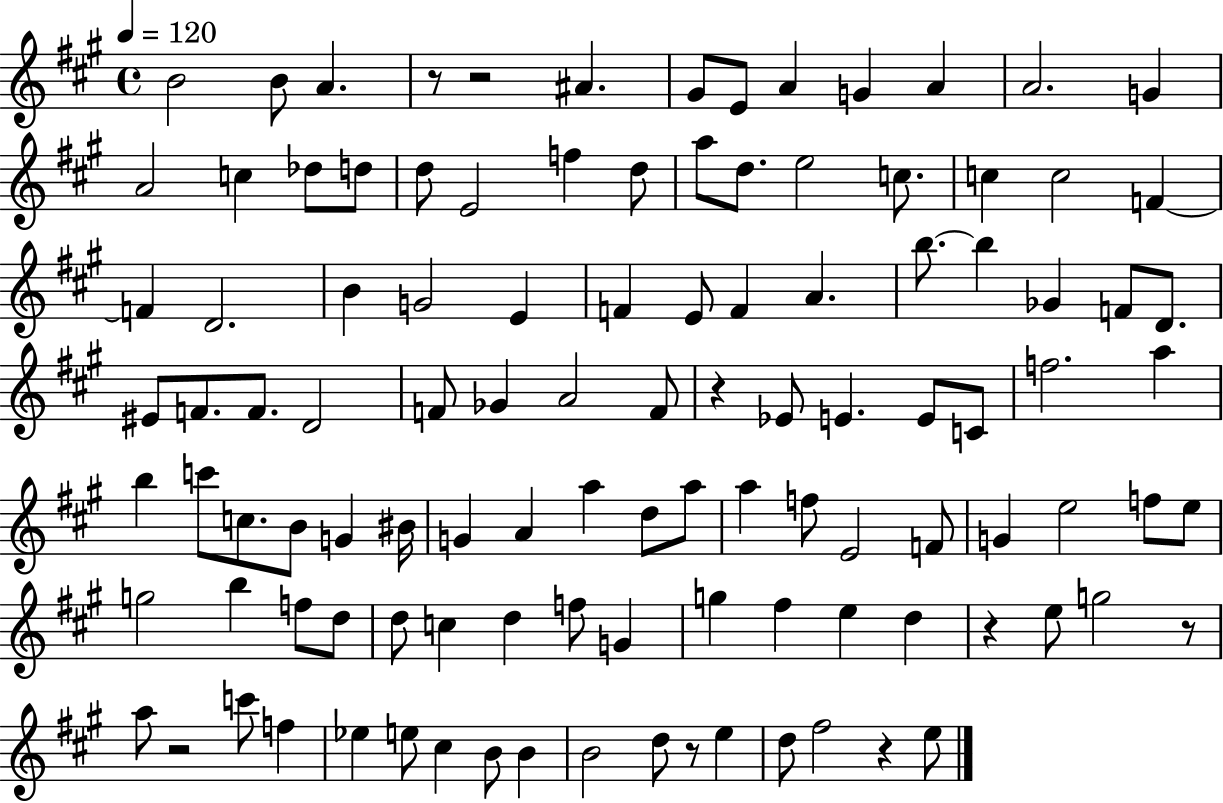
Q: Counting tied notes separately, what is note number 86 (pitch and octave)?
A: D5